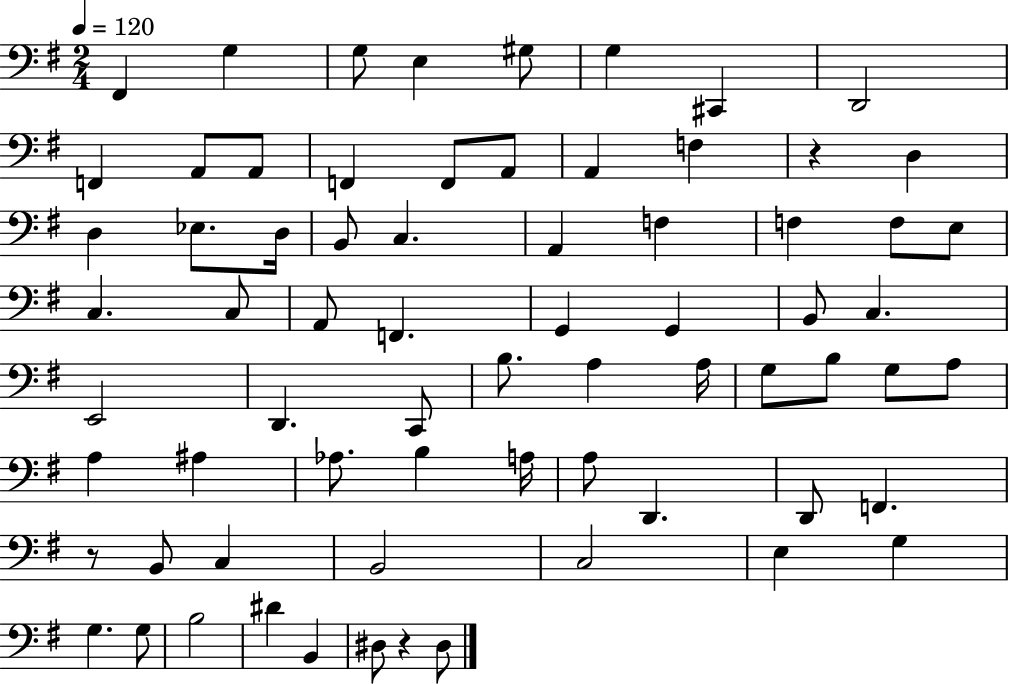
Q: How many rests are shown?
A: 3